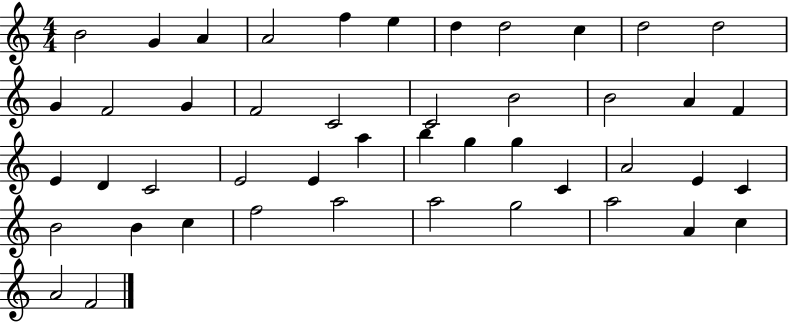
B4/h G4/q A4/q A4/h F5/q E5/q D5/q D5/h C5/q D5/h D5/h G4/q F4/h G4/q F4/h C4/h C4/h B4/h B4/h A4/q F4/q E4/q D4/q C4/h E4/h E4/q A5/q B5/q G5/q G5/q C4/q A4/h E4/q C4/q B4/h B4/q C5/q F5/h A5/h A5/h G5/h A5/h A4/q C5/q A4/h F4/h